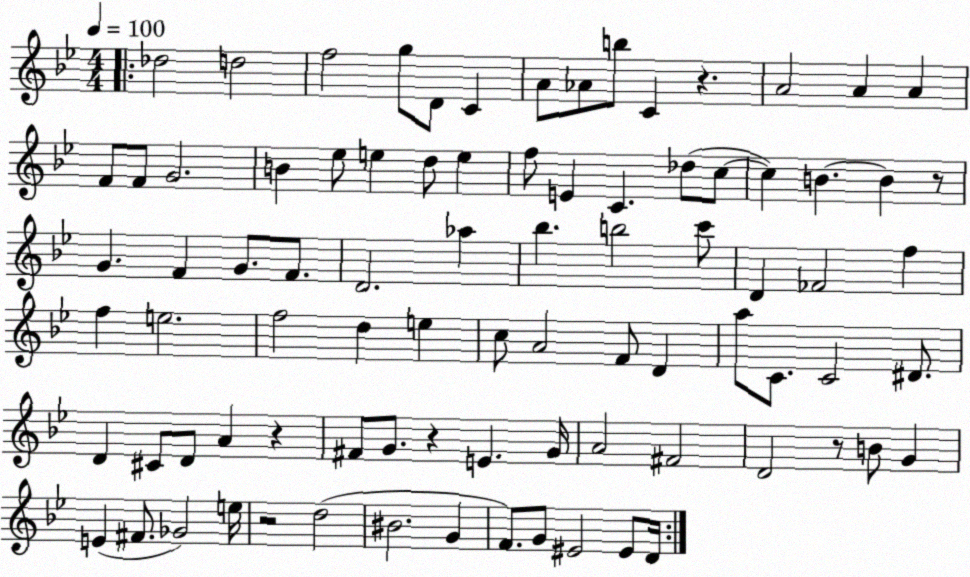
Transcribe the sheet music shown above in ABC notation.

X:1
T:
M:4/4
L:1/8
Q:1/4=100
K:Bb
|: _d4 =d4 | f4 g D C2 | A _A =b C2 z3 | A4 A2 A2 |
F F G6 | =B2 e =e2 d =e2 | f =E2 C3 (_d c- | c2) =B3- =B2 z |
G3 F2 G3/2 F3/2 | D6 _a2 | b3 =b4 c' | D2 _F4 =f2 |
f2 =e6 | f4 d2 =e2 | c A4 F D2 | a C3/2 C4 ^D3/2 |
D2 ^C D A2 z2 | ^F G3/2 z2 =E3 G/2 | A4 ^F4 | D4 z =B G2 |
(=E2 ^F3/2 _G4) =e/2 | z4 (d4 | ^B6 G2 | F3/2) G ^E4 ^E D/2 :|